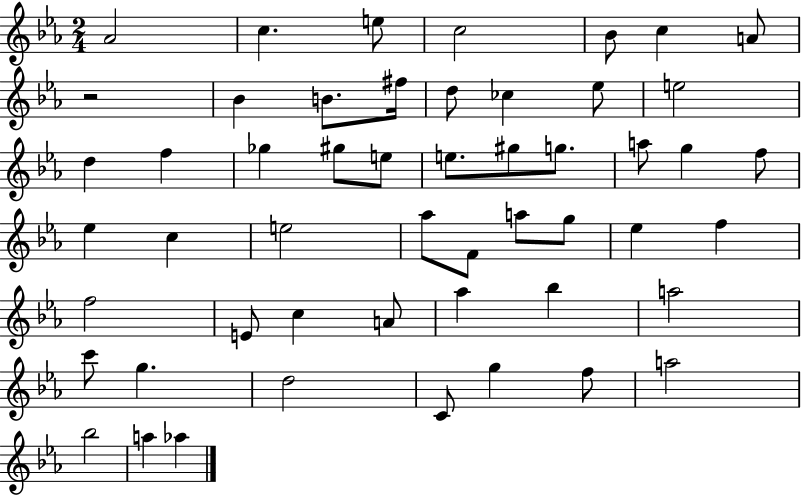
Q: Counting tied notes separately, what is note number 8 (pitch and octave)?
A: Bb4